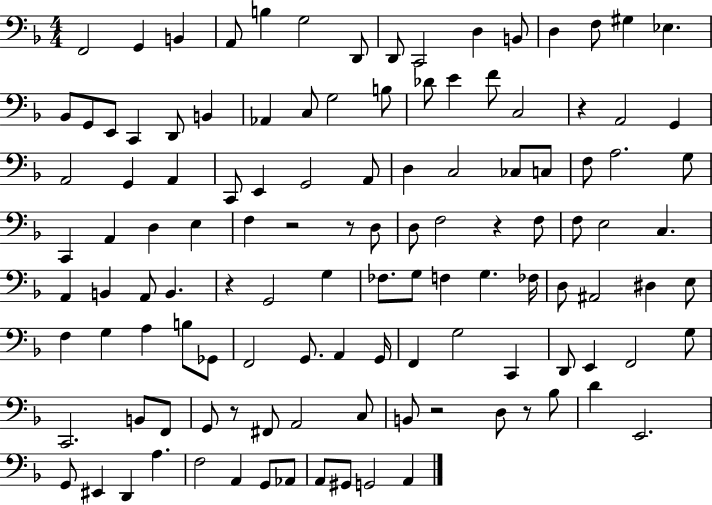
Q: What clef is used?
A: bass